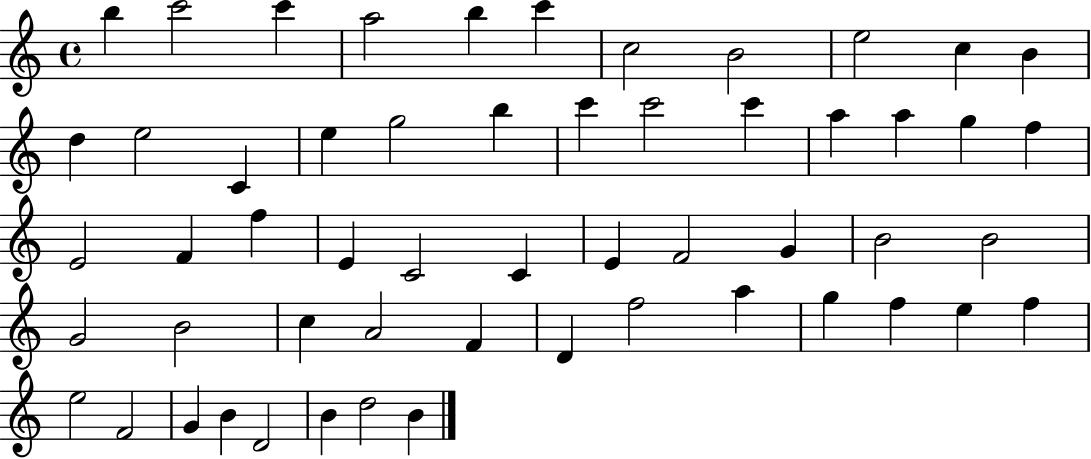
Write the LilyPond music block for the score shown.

{
  \clef treble
  \time 4/4
  \defaultTimeSignature
  \key c \major
  b''4 c'''2 c'''4 | a''2 b''4 c'''4 | c''2 b'2 | e''2 c''4 b'4 | \break d''4 e''2 c'4 | e''4 g''2 b''4 | c'''4 c'''2 c'''4 | a''4 a''4 g''4 f''4 | \break e'2 f'4 f''4 | e'4 c'2 c'4 | e'4 f'2 g'4 | b'2 b'2 | \break g'2 b'2 | c''4 a'2 f'4 | d'4 f''2 a''4 | g''4 f''4 e''4 f''4 | \break e''2 f'2 | g'4 b'4 d'2 | b'4 d''2 b'4 | \bar "|."
}